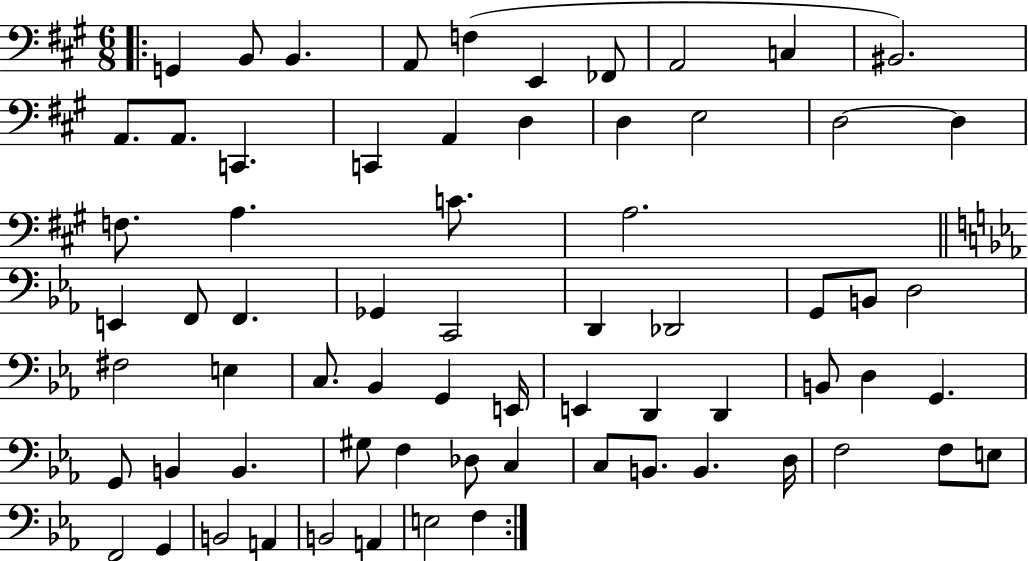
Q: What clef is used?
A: bass